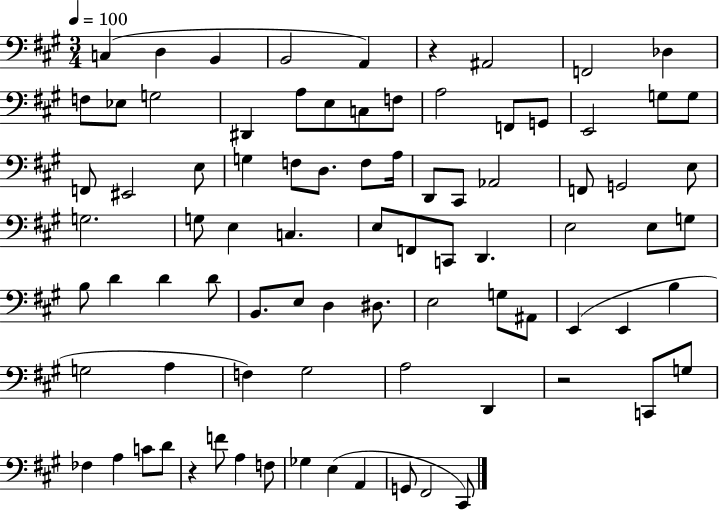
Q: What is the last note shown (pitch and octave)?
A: C#2